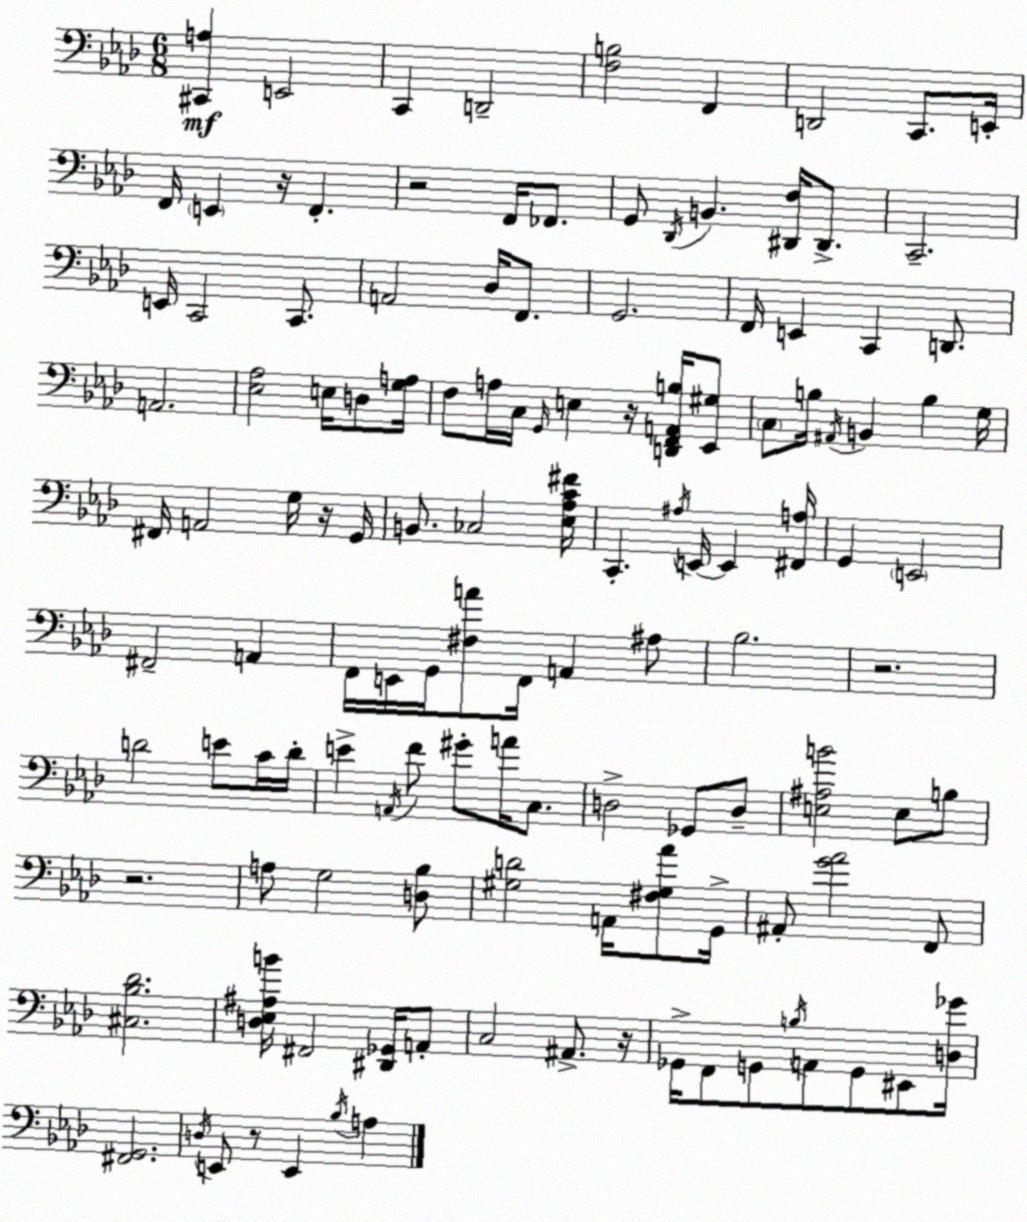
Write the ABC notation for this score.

X:1
T:
M:6/8
L:1/8
K:Ab clef=bass
!mf![^C,,=A,]2 =E,,4 | C,,2 !tenuto!=D,,4 | [F,=B,]4 F,,2 | =D,,4 C,,3/2 .=E,,/2 |
F,,/2 =E,,2 z/2 .F,,3 | z4 F,,/2 _F,,3/2 | G,, {/D,,/2} =B,,3 [^D,,F,]/2 !accent!^D,,3/2 | !tenuto!C,,6 |
=E,,/2 C,,4 C,,3/2 | =A,,4 D,/2 F,,3/2 | G,,6 | F,,/2 =E,,2 C,,2 =D,,3/2 |
=A,,6 | [E,A,]4 =E,/2 =D, [G,=A,]/2 | F, =A,/2 C,/2 {G,,/2} =E,2 z/2 [=D,,F,,=A,,=B,]/2 [_E,,^G,] | C, =B,/2 {/^A,,/2} =B,,2 =B,2 G,/2 |
^F,,/2 =A,,4 G,/2 z/2 G,,/2 | =B,,3/2 _C,4 [E,A,=C^F]/2 | .C,,3 {/^A,/2} =E,,/2- =E,,2 [^F,,=A,]/2 | G,,2 =E,,4 |
!tenuto!^F,,4 =A,,2 | F,,/2 =E,,/2 G,,/2 [^F,=A] =F,,/2 =A,,2 ^A, | B,6 | z6 |
=D4 =E C/2 .=D/2 | !accent!=E2 {/=A,,/2} F .^G =A/2 C,3/2 | !accent!=D,4 _G,, !tenuto!=D, | [=E,^A,=B]4 =E, =B, |
z6 | =A, G,4 [=D,B,] | [^G,=D]4 =A,,/2 [^F,^G,_A] !accent!=G,,/2 | .^A,, [G_A]4 F,, |
[^C,B,D]6 | [=D,E,^A,=B]/2 ^F,,4 [^D,,_G,,]/2 .=A,, | C,4 !accent!^A,,3/2 z/2 | !accent!_G,,/2 F,, =G,, {/=B,/2} =A,, =G,, ^E,, [=D,_G]/2 |
[^F,,G,,]6 | {/=D,/2} =E,, z =E,,2 {/B,/2} =A,2 |]